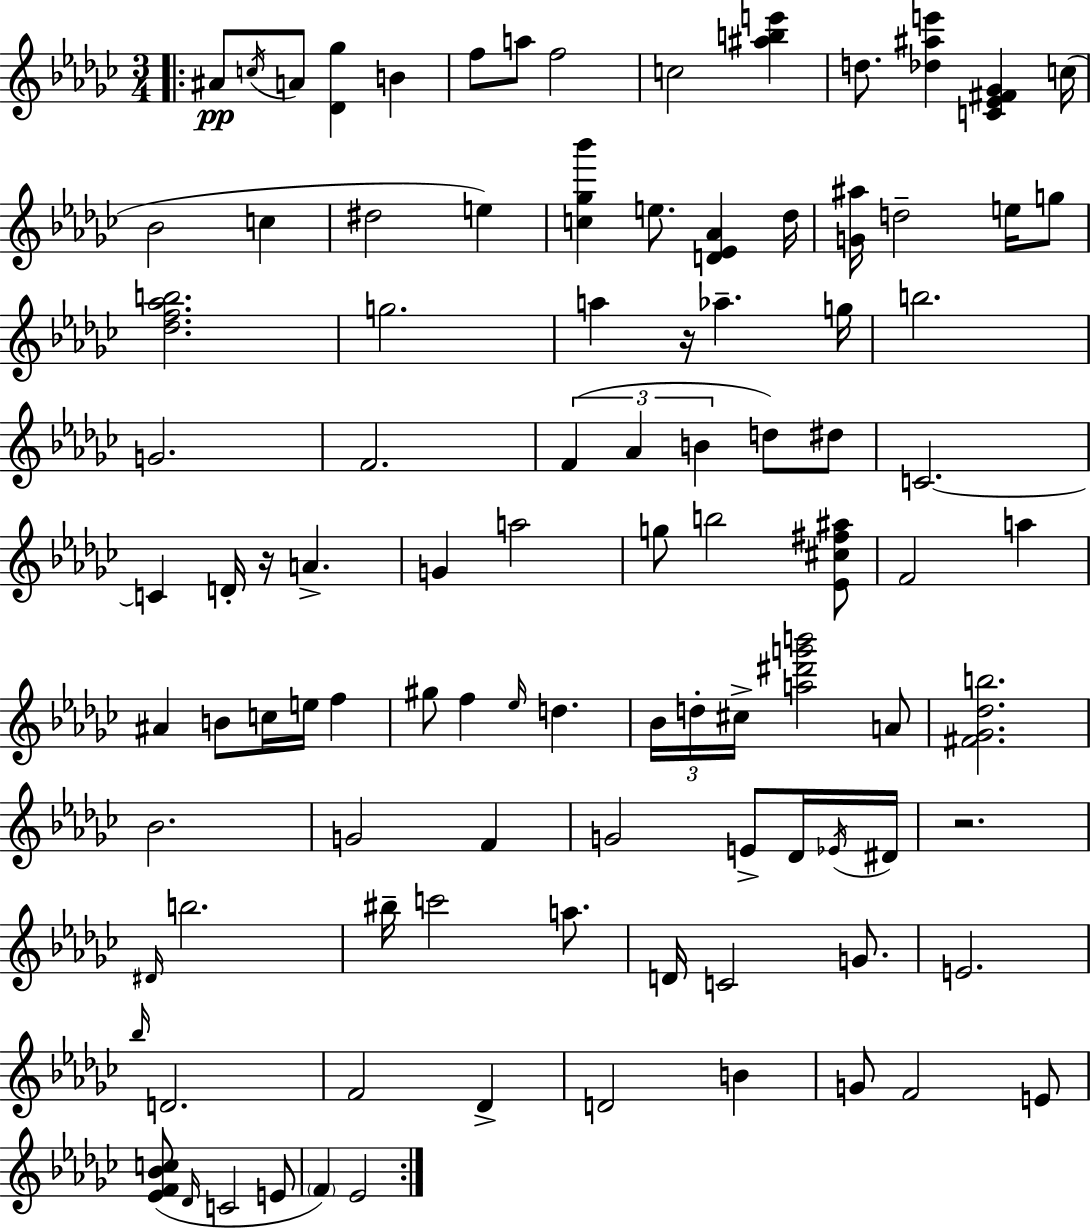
{
  \clef treble
  \numericTimeSignature
  \time 3/4
  \key ees \minor
  \repeat volta 2 { \bar ".|:" ais'8\pp \acciaccatura { c''16 } a'8 <des' ges''>4 b'4 | f''8 a''8 f''2 | c''2 <ais'' b'' e'''>4 | d''8. <des'' ais'' e'''>4 <c' ees' fis' ges'>4 c''16( | \break bes'2 c''4 | dis''2 e''4) | <c'' ges'' bes'''>4 e''8. <d' ees' aes'>4 des''16 | <g' ais''>16 d''2-- e''16 g''8 | \break <des'' f'' aes'' b''>2. | g''2. | a''4 r16 aes''4.-- g''16 | b''2. | \break g'2. | f'2. | \tuplet 3/2 { f'4( aes'4 b'4 } d''8) dis''8 | c'2.~ | \break c'4 d'16-. r16 a'4.-> | g'4 a''2 | g''8 b''2 <ees' cis'' fis'' ais''>8 | f'2 a''4 | \break ais'4 b'8 c''16 e''16 f''4 | gis''8 f''4 \grace { ees''16 } d''4. | \tuplet 3/2 { bes'16 d''16-. cis''16-> } <a'' dis''' g''' b'''>2 a'8 | <fis' ges' des'' b''>2. | \break bes'2. | g'2 f'4 | g'2 e'8-> des'16 \acciaccatura { ees'16 } dis'16 | r2. | \break \grace { dis'16 } b''2. | bis''16-- c'''2 a''8. | d'16 c'2 g'8. | e'2. | \break \grace { bes''16 } d'2. | f'2 des'4-> | d'2 b'4 | g'8 f'2 e'8 | \break <ees' f' bes' c''>8( \grace { des'16 } c'2 e'8 | \parenthesize f'4) ees'2 | }
}